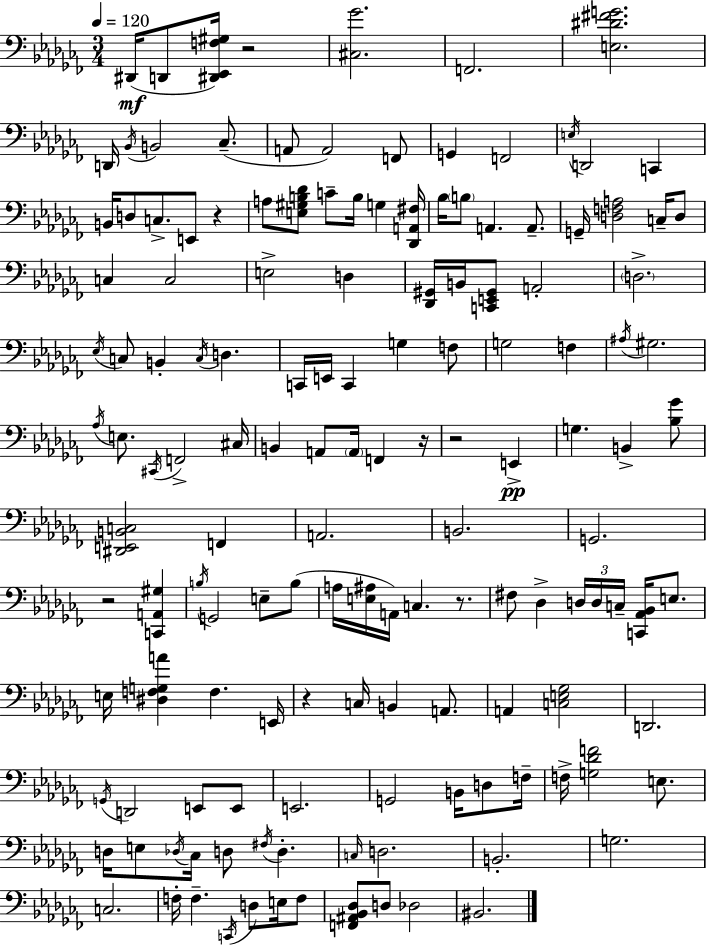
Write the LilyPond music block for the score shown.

{
  \clef bass
  \numericTimeSignature
  \time 3/4
  \key aes \minor
  \tempo 4 = 120
  dis,16(\mf d,8 <dis, ees, f gis>16) r2 | <cis ges'>2. | f,2. | <e dis' fis' g'>2. | \break d,16 \acciaccatura { bes,16 } b,2 ces8.--( | a,8 a,2) f,8 | g,4 f,2 | \acciaccatura { e16 } d,2 c,4 | \break b,16 d8 c8.-> e,8 r4 | a8 <e gis b des'>8 c'8-- b16 g4 <des, a, fis>16 | bes16 \parenthesize b8 a,4. a,8.-- | g,16-- <d f a>2 c16-- d8 | \break c4 c2 | e2-> d4 | <des, gis,>16 b,16 <c, e, gis,>8 a,2-. | \parenthesize d2.-> | \break \acciaccatura { ees16 } c8 b,4-. \acciaccatura { c16 } d4. | c,16 e,16 c,4 g4 f8 | g2 f4 | \acciaccatura { ais16 } gis2. | \break \acciaccatura { aes16 } e8. \acciaccatura { cis,16 } f,2-> cis16 | b,4 a,8 \parenthesize a,16 f,4 r16 | r2 e,4->\pp | g4. b,4-> <bes ges'>8 | \break <dis, e, b, c>2 f,4 | a,2. | b,2. | g,2. | \break r2 <c, a, gis>4 | \acciaccatura { b16 } g,2 e8-- b8( | a16 <e ais>16 a,16) c4. r8. | fis8 des4-> \tuplet 3/2 { d16 d16 c16-- } <c, aes, bes,>16 e8. | \break e16 <dis f g a'>4 f4. e,16 | r4 c16 b,4 a,8. | a,4 <c e ges>2 | d,2. | \break \acciaccatura { g,16 } d,2 e,8 e,8 | e,2. | g,2 b,16 d8 f16-- | f16-> <g des' f'>2 e8. | \break d16 e8 \acciaccatura { des16 } ces16 d8 \acciaccatura { fis16 } d4.-. | \grace { c16 } d2. | b,2.-. | g2. | \break c2. | f16-. f4.-- \acciaccatura { c,16 } d8 e16 f8 | <f, ais, bes, des>8 d8 des2 | bis,2. | \break \bar "|."
}